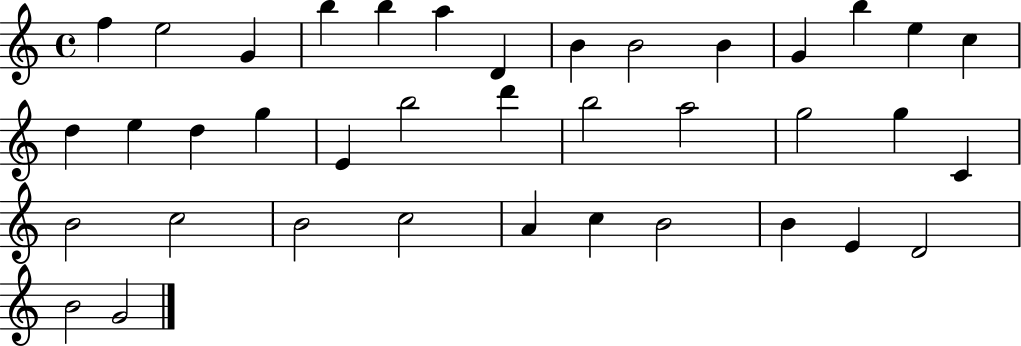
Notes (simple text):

F5/q E5/h G4/q B5/q B5/q A5/q D4/q B4/q B4/h B4/q G4/q B5/q E5/q C5/q D5/q E5/q D5/q G5/q E4/q B5/h D6/q B5/h A5/h G5/h G5/q C4/q B4/h C5/h B4/h C5/h A4/q C5/q B4/h B4/q E4/q D4/h B4/h G4/h